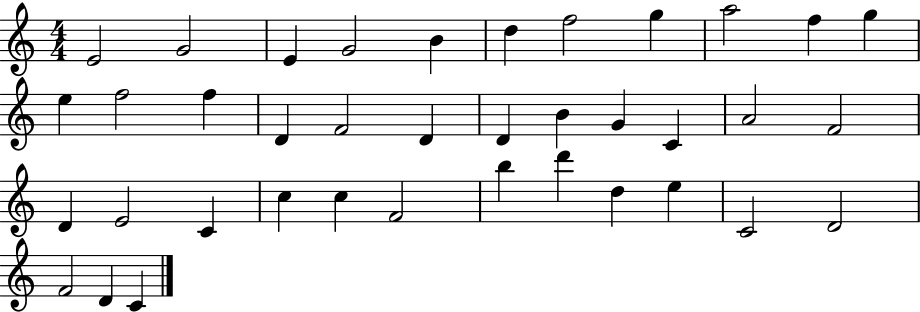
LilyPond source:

{
  \clef treble
  \numericTimeSignature
  \time 4/4
  \key c \major
  e'2 g'2 | e'4 g'2 b'4 | d''4 f''2 g''4 | a''2 f''4 g''4 | \break e''4 f''2 f''4 | d'4 f'2 d'4 | d'4 b'4 g'4 c'4 | a'2 f'2 | \break d'4 e'2 c'4 | c''4 c''4 f'2 | b''4 d'''4 d''4 e''4 | c'2 d'2 | \break f'2 d'4 c'4 | \bar "|."
}